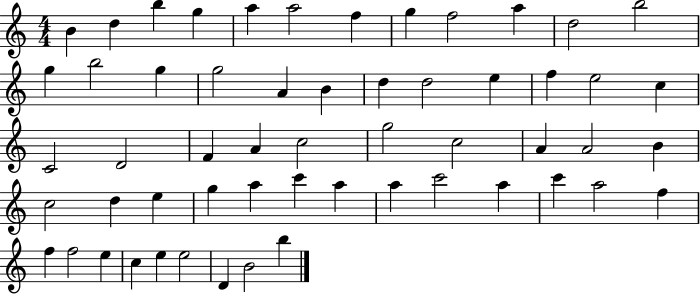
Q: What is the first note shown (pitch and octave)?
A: B4